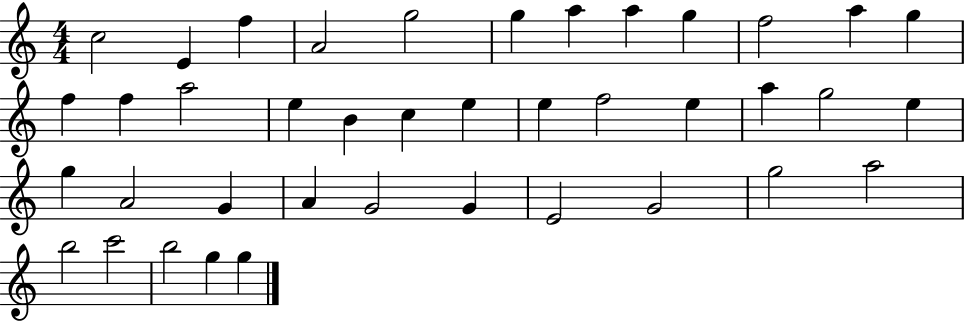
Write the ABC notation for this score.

X:1
T:
M:4/4
L:1/8
K:C
c4 E2 f2 | A4 g4 | g2 a2 a2 g2 | f4 a2 g2 |
f2 f2 a4 | e2 B2 c2 e2 | e2 f4 e2 | a2 g4 e2 |
g2 A4 G2 | A2 G4 G2 | E4 G4 | g4 a4 |
b4 c'4 | b4 g2 g2 |]